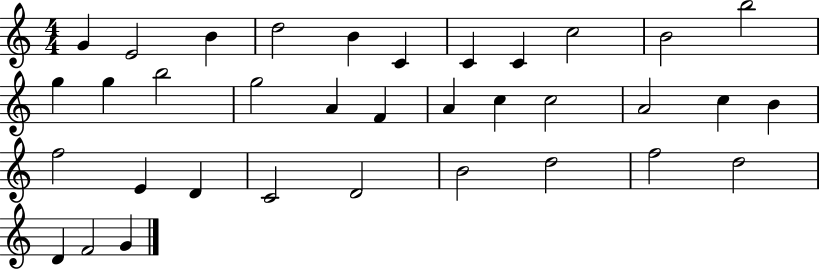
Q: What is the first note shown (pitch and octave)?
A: G4